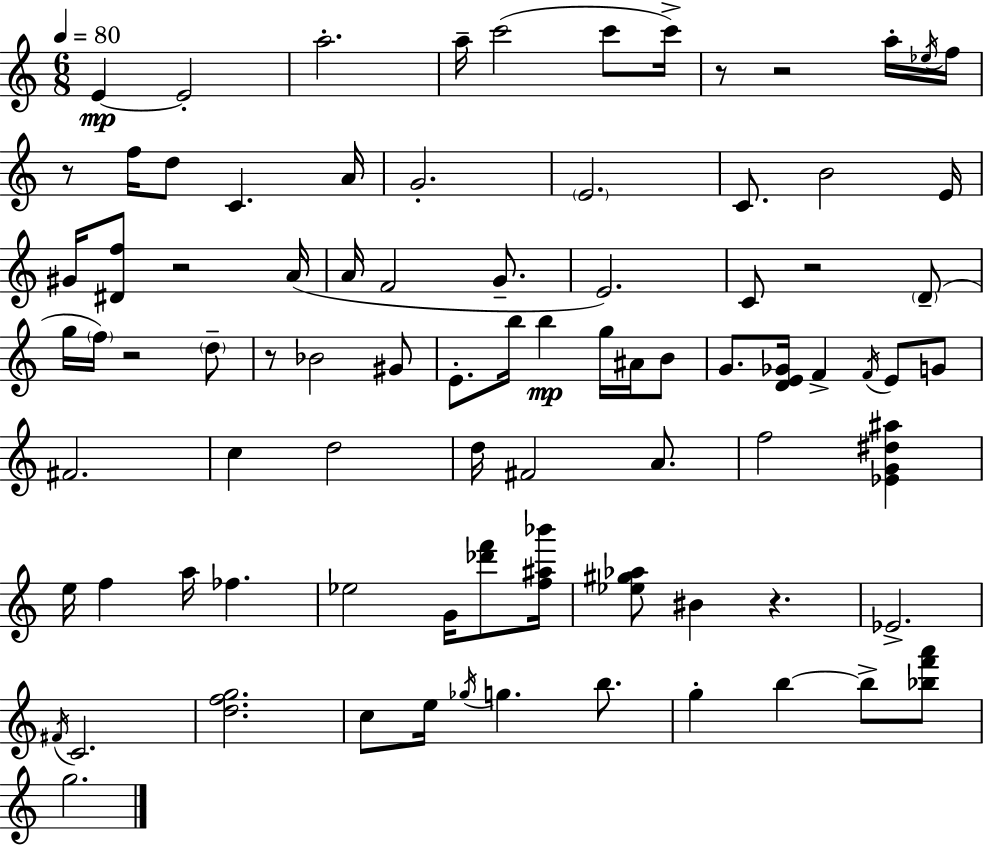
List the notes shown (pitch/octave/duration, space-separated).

E4/q E4/h A5/h. A5/s C6/h C6/e C6/s R/e R/h A5/s {Eb5/s} F5/s R/e F5/s D5/e C4/q. A4/s G4/h. E4/h. C4/e. B4/h E4/s G#4/s [D#4,F5]/e R/h A4/s A4/s F4/h G4/e. E4/h. C4/e R/h D4/e G5/s F5/s R/h D5/e R/e Bb4/h G#4/e E4/e. B5/s B5/q G5/s A#4/s B4/e G4/e. [D4,E4,Gb4]/s F4/q {F4/s} E4/e G4/e F#4/h. C5/q D5/h D5/s F#4/h A4/e. F5/h [Eb4,G4,D#5,A#5]/q E5/s F5/q A5/s Fb5/q. Eb5/h G4/s [Db6,F6]/e [F5,A#5,Bb6]/s [Eb5,G#5,Ab5]/e B#4/q R/q. Eb4/h. {F#4/s} C4/h. [D5,F5,G5]/h. C5/e E5/s {Gb5/s} G5/q. B5/e. G5/q B5/q B5/e [Bb5,F6,A6]/e G5/h.